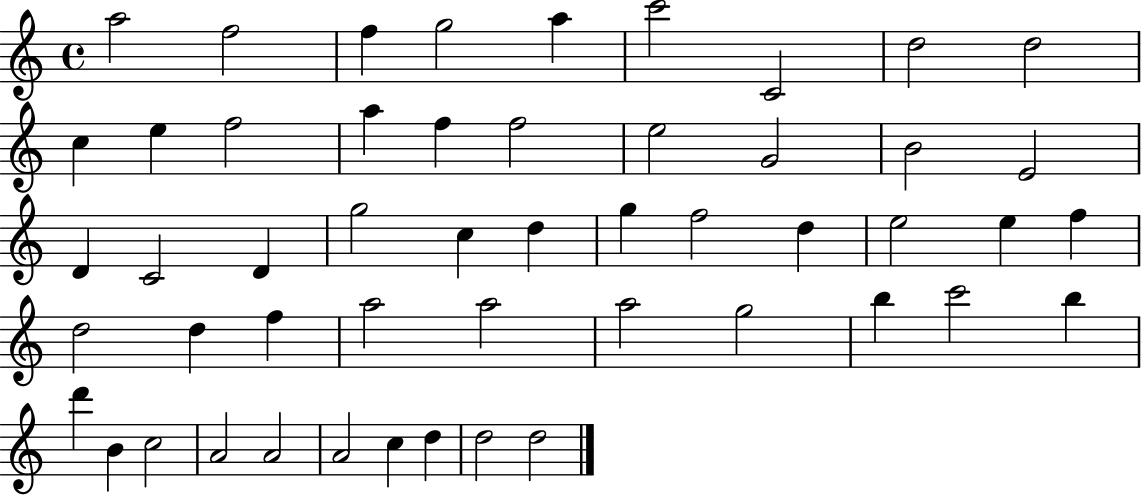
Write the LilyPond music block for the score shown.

{
  \clef treble
  \time 4/4
  \defaultTimeSignature
  \key c \major
  a''2 f''2 | f''4 g''2 a''4 | c'''2 c'2 | d''2 d''2 | \break c''4 e''4 f''2 | a''4 f''4 f''2 | e''2 g'2 | b'2 e'2 | \break d'4 c'2 d'4 | g''2 c''4 d''4 | g''4 f''2 d''4 | e''2 e''4 f''4 | \break d''2 d''4 f''4 | a''2 a''2 | a''2 g''2 | b''4 c'''2 b''4 | \break d'''4 b'4 c''2 | a'2 a'2 | a'2 c''4 d''4 | d''2 d''2 | \break \bar "|."
}